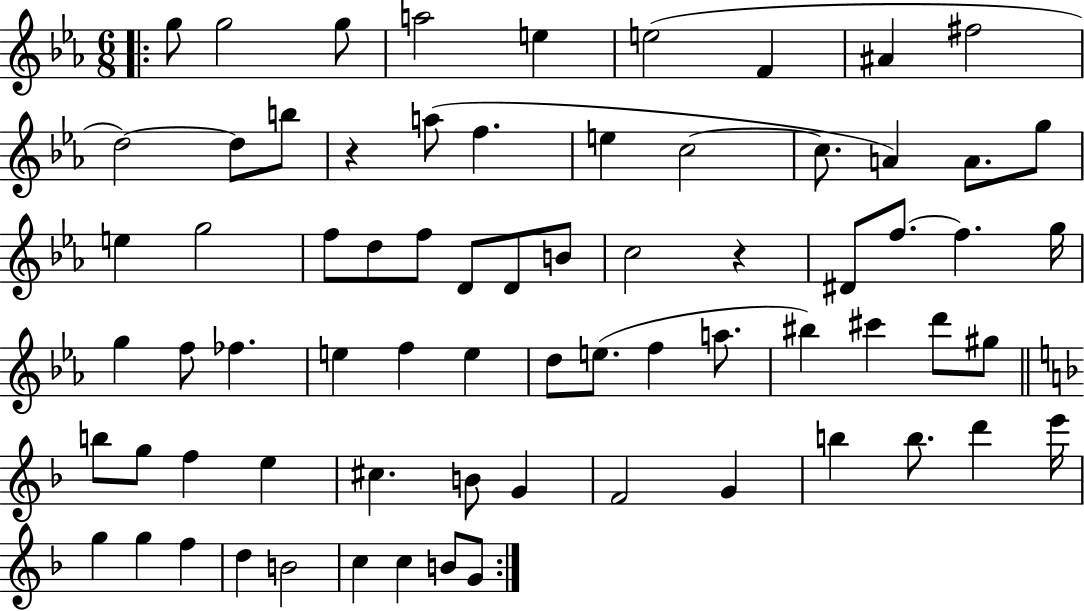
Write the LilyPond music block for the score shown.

{
  \clef treble
  \numericTimeSignature
  \time 6/8
  \key ees \major
  \repeat volta 2 { \bar ".|:" g''8 g''2 g''8 | a''2 e''4 | e''2( f'4 | ais'4 fis''2 | \break d''2~) d''8 b''8 | r4 a''8( f''4. | e''4 c''2~ | c''8. a'4) a'8. g''8 | \break e''4 g''2 | f''8 d''8 f''8 d'8 d'8 b'8 | c''2 r4 | dis'8 f''8.~ f''4. g''16 | \break g''4 f''8 fes''4. | e''4 f''4 e''4 | d''8 e''8.( f''4 a''8. | bis''4) cis'''4 d'''8 gis''8 | \break \bar "||" \break \key d \minor b''8 g''8 f''4 e''4 | cis''4. b'8 g'4 | f'2 g'4 | b''4 b''8. d'''4 e'''16 | \break g''4 g''4 f''4 | d''4 b'2 | c''4 c''4 b'8 g'8 | }
}